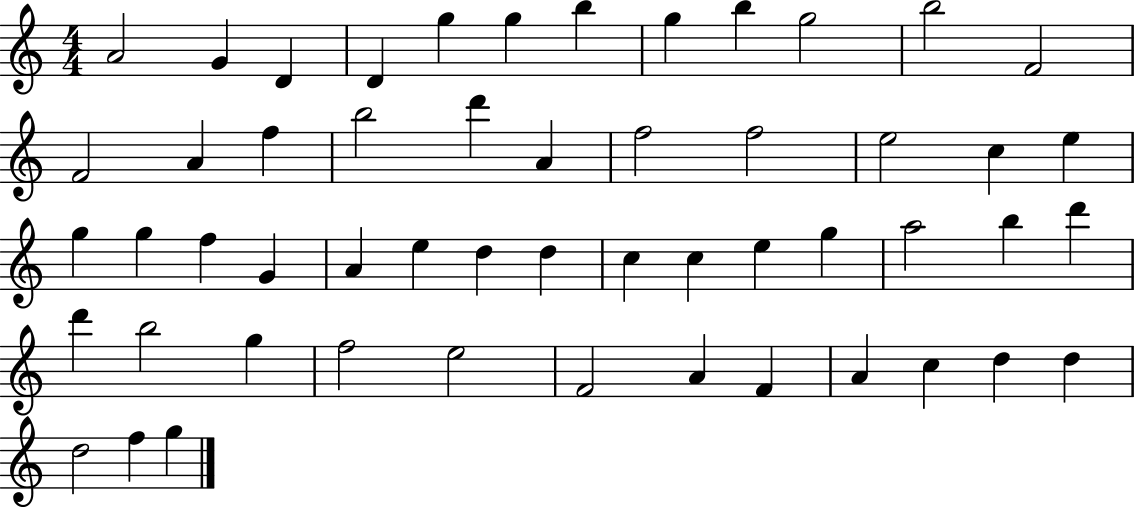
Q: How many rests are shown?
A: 0